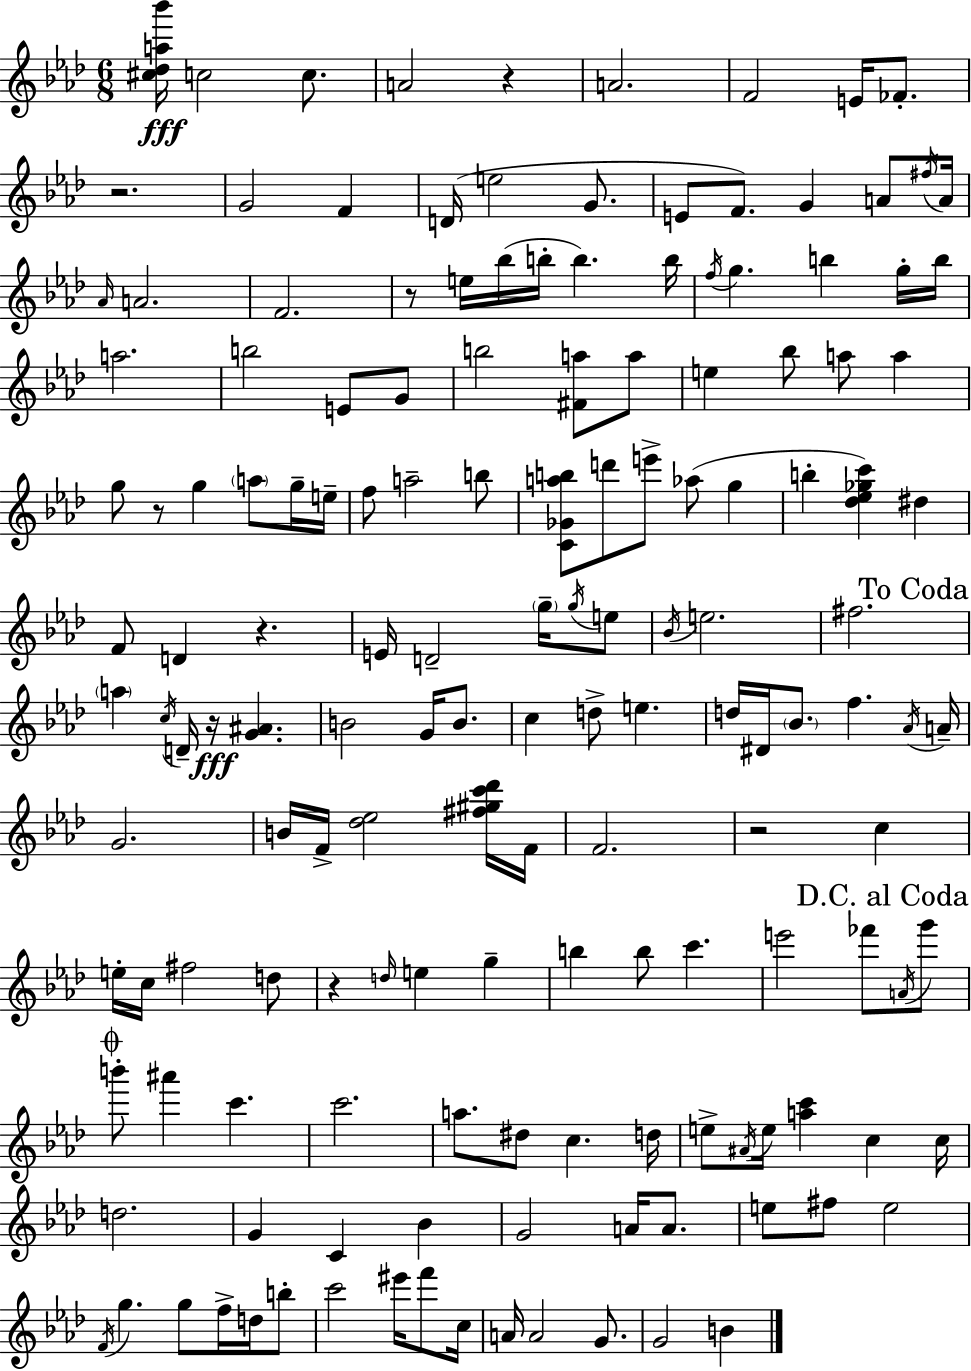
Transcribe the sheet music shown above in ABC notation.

X:1
T:
M:6/8
L:1/8
K:Ab
!fff![^cd=ab']/2 =c4 =c3/2 | =A4 z2 | =A6 | F4 =E/2 ._F3/2 |
z6 | G4 F2 | (=D/2 =e4 G3/2 | =E F3/2) G2 =A {/^f/2} =A/2 |
{A/2} =A6 | F6 | z =e/2 (b/2 .=b/2 =b3) =b/2 | {/f/2} g3 =b2 .g/2 =b/2 |
=a6 | =b4 =E G | =b4 [^F=a] =a | =e2 b =a =a2 |
g z g2 =a !tenuto!g/2 !tenuto!=e/2 | f !tenuto!=a4 =b | [C_G=a=b] =d' !accent!=e' (_a =g2 | .=b2 [de_gc']2) ^d2 |
F =D2 z3 | =E/2 !tenuto!=D4 !tenuto!g/2 {/g/2} =e | {/B/2} =e6 | ^f6 "^To Coda"|
=a2 {/c/2} !tenuto!=D/2 !fff!z/2 [G^A]3 | =B4 G/2 =B3/2 | c2 !accent!=d =e3 | =d/2 ^D/2 B3/2 f3 {/A/2} !tenuto!=A/2 |
G6 | =B/2 !accent!F/2 [de]4 [^f^gc'd']/2 =F/2 | F6 | z4 c2 |
.=e/2 c/2 ^f4 =d | z2 {=d/2} =e2 !tenuto!g2 | =b2 =b c'3 | =e'4 _f' {/=A/2} g' "^D.C. al Coda"|
!coda!.=b' ^a'2 c'3 | c'6 | =a3/2 ^d c3 =d/2 | !accent!=e {/^A/2} =e/2 [=ac']2 c2 c/2 |
=d6 | G2 C2 B2 | G4 =A/2 =A3/2 | =e ^f =e4 |
{/F/2} g3 g !accent!f/2 =d/2 .=b | c'4 ^e'/2 f' c/2 | =A/2 =A4 G3/2 | G4 =B2 |]